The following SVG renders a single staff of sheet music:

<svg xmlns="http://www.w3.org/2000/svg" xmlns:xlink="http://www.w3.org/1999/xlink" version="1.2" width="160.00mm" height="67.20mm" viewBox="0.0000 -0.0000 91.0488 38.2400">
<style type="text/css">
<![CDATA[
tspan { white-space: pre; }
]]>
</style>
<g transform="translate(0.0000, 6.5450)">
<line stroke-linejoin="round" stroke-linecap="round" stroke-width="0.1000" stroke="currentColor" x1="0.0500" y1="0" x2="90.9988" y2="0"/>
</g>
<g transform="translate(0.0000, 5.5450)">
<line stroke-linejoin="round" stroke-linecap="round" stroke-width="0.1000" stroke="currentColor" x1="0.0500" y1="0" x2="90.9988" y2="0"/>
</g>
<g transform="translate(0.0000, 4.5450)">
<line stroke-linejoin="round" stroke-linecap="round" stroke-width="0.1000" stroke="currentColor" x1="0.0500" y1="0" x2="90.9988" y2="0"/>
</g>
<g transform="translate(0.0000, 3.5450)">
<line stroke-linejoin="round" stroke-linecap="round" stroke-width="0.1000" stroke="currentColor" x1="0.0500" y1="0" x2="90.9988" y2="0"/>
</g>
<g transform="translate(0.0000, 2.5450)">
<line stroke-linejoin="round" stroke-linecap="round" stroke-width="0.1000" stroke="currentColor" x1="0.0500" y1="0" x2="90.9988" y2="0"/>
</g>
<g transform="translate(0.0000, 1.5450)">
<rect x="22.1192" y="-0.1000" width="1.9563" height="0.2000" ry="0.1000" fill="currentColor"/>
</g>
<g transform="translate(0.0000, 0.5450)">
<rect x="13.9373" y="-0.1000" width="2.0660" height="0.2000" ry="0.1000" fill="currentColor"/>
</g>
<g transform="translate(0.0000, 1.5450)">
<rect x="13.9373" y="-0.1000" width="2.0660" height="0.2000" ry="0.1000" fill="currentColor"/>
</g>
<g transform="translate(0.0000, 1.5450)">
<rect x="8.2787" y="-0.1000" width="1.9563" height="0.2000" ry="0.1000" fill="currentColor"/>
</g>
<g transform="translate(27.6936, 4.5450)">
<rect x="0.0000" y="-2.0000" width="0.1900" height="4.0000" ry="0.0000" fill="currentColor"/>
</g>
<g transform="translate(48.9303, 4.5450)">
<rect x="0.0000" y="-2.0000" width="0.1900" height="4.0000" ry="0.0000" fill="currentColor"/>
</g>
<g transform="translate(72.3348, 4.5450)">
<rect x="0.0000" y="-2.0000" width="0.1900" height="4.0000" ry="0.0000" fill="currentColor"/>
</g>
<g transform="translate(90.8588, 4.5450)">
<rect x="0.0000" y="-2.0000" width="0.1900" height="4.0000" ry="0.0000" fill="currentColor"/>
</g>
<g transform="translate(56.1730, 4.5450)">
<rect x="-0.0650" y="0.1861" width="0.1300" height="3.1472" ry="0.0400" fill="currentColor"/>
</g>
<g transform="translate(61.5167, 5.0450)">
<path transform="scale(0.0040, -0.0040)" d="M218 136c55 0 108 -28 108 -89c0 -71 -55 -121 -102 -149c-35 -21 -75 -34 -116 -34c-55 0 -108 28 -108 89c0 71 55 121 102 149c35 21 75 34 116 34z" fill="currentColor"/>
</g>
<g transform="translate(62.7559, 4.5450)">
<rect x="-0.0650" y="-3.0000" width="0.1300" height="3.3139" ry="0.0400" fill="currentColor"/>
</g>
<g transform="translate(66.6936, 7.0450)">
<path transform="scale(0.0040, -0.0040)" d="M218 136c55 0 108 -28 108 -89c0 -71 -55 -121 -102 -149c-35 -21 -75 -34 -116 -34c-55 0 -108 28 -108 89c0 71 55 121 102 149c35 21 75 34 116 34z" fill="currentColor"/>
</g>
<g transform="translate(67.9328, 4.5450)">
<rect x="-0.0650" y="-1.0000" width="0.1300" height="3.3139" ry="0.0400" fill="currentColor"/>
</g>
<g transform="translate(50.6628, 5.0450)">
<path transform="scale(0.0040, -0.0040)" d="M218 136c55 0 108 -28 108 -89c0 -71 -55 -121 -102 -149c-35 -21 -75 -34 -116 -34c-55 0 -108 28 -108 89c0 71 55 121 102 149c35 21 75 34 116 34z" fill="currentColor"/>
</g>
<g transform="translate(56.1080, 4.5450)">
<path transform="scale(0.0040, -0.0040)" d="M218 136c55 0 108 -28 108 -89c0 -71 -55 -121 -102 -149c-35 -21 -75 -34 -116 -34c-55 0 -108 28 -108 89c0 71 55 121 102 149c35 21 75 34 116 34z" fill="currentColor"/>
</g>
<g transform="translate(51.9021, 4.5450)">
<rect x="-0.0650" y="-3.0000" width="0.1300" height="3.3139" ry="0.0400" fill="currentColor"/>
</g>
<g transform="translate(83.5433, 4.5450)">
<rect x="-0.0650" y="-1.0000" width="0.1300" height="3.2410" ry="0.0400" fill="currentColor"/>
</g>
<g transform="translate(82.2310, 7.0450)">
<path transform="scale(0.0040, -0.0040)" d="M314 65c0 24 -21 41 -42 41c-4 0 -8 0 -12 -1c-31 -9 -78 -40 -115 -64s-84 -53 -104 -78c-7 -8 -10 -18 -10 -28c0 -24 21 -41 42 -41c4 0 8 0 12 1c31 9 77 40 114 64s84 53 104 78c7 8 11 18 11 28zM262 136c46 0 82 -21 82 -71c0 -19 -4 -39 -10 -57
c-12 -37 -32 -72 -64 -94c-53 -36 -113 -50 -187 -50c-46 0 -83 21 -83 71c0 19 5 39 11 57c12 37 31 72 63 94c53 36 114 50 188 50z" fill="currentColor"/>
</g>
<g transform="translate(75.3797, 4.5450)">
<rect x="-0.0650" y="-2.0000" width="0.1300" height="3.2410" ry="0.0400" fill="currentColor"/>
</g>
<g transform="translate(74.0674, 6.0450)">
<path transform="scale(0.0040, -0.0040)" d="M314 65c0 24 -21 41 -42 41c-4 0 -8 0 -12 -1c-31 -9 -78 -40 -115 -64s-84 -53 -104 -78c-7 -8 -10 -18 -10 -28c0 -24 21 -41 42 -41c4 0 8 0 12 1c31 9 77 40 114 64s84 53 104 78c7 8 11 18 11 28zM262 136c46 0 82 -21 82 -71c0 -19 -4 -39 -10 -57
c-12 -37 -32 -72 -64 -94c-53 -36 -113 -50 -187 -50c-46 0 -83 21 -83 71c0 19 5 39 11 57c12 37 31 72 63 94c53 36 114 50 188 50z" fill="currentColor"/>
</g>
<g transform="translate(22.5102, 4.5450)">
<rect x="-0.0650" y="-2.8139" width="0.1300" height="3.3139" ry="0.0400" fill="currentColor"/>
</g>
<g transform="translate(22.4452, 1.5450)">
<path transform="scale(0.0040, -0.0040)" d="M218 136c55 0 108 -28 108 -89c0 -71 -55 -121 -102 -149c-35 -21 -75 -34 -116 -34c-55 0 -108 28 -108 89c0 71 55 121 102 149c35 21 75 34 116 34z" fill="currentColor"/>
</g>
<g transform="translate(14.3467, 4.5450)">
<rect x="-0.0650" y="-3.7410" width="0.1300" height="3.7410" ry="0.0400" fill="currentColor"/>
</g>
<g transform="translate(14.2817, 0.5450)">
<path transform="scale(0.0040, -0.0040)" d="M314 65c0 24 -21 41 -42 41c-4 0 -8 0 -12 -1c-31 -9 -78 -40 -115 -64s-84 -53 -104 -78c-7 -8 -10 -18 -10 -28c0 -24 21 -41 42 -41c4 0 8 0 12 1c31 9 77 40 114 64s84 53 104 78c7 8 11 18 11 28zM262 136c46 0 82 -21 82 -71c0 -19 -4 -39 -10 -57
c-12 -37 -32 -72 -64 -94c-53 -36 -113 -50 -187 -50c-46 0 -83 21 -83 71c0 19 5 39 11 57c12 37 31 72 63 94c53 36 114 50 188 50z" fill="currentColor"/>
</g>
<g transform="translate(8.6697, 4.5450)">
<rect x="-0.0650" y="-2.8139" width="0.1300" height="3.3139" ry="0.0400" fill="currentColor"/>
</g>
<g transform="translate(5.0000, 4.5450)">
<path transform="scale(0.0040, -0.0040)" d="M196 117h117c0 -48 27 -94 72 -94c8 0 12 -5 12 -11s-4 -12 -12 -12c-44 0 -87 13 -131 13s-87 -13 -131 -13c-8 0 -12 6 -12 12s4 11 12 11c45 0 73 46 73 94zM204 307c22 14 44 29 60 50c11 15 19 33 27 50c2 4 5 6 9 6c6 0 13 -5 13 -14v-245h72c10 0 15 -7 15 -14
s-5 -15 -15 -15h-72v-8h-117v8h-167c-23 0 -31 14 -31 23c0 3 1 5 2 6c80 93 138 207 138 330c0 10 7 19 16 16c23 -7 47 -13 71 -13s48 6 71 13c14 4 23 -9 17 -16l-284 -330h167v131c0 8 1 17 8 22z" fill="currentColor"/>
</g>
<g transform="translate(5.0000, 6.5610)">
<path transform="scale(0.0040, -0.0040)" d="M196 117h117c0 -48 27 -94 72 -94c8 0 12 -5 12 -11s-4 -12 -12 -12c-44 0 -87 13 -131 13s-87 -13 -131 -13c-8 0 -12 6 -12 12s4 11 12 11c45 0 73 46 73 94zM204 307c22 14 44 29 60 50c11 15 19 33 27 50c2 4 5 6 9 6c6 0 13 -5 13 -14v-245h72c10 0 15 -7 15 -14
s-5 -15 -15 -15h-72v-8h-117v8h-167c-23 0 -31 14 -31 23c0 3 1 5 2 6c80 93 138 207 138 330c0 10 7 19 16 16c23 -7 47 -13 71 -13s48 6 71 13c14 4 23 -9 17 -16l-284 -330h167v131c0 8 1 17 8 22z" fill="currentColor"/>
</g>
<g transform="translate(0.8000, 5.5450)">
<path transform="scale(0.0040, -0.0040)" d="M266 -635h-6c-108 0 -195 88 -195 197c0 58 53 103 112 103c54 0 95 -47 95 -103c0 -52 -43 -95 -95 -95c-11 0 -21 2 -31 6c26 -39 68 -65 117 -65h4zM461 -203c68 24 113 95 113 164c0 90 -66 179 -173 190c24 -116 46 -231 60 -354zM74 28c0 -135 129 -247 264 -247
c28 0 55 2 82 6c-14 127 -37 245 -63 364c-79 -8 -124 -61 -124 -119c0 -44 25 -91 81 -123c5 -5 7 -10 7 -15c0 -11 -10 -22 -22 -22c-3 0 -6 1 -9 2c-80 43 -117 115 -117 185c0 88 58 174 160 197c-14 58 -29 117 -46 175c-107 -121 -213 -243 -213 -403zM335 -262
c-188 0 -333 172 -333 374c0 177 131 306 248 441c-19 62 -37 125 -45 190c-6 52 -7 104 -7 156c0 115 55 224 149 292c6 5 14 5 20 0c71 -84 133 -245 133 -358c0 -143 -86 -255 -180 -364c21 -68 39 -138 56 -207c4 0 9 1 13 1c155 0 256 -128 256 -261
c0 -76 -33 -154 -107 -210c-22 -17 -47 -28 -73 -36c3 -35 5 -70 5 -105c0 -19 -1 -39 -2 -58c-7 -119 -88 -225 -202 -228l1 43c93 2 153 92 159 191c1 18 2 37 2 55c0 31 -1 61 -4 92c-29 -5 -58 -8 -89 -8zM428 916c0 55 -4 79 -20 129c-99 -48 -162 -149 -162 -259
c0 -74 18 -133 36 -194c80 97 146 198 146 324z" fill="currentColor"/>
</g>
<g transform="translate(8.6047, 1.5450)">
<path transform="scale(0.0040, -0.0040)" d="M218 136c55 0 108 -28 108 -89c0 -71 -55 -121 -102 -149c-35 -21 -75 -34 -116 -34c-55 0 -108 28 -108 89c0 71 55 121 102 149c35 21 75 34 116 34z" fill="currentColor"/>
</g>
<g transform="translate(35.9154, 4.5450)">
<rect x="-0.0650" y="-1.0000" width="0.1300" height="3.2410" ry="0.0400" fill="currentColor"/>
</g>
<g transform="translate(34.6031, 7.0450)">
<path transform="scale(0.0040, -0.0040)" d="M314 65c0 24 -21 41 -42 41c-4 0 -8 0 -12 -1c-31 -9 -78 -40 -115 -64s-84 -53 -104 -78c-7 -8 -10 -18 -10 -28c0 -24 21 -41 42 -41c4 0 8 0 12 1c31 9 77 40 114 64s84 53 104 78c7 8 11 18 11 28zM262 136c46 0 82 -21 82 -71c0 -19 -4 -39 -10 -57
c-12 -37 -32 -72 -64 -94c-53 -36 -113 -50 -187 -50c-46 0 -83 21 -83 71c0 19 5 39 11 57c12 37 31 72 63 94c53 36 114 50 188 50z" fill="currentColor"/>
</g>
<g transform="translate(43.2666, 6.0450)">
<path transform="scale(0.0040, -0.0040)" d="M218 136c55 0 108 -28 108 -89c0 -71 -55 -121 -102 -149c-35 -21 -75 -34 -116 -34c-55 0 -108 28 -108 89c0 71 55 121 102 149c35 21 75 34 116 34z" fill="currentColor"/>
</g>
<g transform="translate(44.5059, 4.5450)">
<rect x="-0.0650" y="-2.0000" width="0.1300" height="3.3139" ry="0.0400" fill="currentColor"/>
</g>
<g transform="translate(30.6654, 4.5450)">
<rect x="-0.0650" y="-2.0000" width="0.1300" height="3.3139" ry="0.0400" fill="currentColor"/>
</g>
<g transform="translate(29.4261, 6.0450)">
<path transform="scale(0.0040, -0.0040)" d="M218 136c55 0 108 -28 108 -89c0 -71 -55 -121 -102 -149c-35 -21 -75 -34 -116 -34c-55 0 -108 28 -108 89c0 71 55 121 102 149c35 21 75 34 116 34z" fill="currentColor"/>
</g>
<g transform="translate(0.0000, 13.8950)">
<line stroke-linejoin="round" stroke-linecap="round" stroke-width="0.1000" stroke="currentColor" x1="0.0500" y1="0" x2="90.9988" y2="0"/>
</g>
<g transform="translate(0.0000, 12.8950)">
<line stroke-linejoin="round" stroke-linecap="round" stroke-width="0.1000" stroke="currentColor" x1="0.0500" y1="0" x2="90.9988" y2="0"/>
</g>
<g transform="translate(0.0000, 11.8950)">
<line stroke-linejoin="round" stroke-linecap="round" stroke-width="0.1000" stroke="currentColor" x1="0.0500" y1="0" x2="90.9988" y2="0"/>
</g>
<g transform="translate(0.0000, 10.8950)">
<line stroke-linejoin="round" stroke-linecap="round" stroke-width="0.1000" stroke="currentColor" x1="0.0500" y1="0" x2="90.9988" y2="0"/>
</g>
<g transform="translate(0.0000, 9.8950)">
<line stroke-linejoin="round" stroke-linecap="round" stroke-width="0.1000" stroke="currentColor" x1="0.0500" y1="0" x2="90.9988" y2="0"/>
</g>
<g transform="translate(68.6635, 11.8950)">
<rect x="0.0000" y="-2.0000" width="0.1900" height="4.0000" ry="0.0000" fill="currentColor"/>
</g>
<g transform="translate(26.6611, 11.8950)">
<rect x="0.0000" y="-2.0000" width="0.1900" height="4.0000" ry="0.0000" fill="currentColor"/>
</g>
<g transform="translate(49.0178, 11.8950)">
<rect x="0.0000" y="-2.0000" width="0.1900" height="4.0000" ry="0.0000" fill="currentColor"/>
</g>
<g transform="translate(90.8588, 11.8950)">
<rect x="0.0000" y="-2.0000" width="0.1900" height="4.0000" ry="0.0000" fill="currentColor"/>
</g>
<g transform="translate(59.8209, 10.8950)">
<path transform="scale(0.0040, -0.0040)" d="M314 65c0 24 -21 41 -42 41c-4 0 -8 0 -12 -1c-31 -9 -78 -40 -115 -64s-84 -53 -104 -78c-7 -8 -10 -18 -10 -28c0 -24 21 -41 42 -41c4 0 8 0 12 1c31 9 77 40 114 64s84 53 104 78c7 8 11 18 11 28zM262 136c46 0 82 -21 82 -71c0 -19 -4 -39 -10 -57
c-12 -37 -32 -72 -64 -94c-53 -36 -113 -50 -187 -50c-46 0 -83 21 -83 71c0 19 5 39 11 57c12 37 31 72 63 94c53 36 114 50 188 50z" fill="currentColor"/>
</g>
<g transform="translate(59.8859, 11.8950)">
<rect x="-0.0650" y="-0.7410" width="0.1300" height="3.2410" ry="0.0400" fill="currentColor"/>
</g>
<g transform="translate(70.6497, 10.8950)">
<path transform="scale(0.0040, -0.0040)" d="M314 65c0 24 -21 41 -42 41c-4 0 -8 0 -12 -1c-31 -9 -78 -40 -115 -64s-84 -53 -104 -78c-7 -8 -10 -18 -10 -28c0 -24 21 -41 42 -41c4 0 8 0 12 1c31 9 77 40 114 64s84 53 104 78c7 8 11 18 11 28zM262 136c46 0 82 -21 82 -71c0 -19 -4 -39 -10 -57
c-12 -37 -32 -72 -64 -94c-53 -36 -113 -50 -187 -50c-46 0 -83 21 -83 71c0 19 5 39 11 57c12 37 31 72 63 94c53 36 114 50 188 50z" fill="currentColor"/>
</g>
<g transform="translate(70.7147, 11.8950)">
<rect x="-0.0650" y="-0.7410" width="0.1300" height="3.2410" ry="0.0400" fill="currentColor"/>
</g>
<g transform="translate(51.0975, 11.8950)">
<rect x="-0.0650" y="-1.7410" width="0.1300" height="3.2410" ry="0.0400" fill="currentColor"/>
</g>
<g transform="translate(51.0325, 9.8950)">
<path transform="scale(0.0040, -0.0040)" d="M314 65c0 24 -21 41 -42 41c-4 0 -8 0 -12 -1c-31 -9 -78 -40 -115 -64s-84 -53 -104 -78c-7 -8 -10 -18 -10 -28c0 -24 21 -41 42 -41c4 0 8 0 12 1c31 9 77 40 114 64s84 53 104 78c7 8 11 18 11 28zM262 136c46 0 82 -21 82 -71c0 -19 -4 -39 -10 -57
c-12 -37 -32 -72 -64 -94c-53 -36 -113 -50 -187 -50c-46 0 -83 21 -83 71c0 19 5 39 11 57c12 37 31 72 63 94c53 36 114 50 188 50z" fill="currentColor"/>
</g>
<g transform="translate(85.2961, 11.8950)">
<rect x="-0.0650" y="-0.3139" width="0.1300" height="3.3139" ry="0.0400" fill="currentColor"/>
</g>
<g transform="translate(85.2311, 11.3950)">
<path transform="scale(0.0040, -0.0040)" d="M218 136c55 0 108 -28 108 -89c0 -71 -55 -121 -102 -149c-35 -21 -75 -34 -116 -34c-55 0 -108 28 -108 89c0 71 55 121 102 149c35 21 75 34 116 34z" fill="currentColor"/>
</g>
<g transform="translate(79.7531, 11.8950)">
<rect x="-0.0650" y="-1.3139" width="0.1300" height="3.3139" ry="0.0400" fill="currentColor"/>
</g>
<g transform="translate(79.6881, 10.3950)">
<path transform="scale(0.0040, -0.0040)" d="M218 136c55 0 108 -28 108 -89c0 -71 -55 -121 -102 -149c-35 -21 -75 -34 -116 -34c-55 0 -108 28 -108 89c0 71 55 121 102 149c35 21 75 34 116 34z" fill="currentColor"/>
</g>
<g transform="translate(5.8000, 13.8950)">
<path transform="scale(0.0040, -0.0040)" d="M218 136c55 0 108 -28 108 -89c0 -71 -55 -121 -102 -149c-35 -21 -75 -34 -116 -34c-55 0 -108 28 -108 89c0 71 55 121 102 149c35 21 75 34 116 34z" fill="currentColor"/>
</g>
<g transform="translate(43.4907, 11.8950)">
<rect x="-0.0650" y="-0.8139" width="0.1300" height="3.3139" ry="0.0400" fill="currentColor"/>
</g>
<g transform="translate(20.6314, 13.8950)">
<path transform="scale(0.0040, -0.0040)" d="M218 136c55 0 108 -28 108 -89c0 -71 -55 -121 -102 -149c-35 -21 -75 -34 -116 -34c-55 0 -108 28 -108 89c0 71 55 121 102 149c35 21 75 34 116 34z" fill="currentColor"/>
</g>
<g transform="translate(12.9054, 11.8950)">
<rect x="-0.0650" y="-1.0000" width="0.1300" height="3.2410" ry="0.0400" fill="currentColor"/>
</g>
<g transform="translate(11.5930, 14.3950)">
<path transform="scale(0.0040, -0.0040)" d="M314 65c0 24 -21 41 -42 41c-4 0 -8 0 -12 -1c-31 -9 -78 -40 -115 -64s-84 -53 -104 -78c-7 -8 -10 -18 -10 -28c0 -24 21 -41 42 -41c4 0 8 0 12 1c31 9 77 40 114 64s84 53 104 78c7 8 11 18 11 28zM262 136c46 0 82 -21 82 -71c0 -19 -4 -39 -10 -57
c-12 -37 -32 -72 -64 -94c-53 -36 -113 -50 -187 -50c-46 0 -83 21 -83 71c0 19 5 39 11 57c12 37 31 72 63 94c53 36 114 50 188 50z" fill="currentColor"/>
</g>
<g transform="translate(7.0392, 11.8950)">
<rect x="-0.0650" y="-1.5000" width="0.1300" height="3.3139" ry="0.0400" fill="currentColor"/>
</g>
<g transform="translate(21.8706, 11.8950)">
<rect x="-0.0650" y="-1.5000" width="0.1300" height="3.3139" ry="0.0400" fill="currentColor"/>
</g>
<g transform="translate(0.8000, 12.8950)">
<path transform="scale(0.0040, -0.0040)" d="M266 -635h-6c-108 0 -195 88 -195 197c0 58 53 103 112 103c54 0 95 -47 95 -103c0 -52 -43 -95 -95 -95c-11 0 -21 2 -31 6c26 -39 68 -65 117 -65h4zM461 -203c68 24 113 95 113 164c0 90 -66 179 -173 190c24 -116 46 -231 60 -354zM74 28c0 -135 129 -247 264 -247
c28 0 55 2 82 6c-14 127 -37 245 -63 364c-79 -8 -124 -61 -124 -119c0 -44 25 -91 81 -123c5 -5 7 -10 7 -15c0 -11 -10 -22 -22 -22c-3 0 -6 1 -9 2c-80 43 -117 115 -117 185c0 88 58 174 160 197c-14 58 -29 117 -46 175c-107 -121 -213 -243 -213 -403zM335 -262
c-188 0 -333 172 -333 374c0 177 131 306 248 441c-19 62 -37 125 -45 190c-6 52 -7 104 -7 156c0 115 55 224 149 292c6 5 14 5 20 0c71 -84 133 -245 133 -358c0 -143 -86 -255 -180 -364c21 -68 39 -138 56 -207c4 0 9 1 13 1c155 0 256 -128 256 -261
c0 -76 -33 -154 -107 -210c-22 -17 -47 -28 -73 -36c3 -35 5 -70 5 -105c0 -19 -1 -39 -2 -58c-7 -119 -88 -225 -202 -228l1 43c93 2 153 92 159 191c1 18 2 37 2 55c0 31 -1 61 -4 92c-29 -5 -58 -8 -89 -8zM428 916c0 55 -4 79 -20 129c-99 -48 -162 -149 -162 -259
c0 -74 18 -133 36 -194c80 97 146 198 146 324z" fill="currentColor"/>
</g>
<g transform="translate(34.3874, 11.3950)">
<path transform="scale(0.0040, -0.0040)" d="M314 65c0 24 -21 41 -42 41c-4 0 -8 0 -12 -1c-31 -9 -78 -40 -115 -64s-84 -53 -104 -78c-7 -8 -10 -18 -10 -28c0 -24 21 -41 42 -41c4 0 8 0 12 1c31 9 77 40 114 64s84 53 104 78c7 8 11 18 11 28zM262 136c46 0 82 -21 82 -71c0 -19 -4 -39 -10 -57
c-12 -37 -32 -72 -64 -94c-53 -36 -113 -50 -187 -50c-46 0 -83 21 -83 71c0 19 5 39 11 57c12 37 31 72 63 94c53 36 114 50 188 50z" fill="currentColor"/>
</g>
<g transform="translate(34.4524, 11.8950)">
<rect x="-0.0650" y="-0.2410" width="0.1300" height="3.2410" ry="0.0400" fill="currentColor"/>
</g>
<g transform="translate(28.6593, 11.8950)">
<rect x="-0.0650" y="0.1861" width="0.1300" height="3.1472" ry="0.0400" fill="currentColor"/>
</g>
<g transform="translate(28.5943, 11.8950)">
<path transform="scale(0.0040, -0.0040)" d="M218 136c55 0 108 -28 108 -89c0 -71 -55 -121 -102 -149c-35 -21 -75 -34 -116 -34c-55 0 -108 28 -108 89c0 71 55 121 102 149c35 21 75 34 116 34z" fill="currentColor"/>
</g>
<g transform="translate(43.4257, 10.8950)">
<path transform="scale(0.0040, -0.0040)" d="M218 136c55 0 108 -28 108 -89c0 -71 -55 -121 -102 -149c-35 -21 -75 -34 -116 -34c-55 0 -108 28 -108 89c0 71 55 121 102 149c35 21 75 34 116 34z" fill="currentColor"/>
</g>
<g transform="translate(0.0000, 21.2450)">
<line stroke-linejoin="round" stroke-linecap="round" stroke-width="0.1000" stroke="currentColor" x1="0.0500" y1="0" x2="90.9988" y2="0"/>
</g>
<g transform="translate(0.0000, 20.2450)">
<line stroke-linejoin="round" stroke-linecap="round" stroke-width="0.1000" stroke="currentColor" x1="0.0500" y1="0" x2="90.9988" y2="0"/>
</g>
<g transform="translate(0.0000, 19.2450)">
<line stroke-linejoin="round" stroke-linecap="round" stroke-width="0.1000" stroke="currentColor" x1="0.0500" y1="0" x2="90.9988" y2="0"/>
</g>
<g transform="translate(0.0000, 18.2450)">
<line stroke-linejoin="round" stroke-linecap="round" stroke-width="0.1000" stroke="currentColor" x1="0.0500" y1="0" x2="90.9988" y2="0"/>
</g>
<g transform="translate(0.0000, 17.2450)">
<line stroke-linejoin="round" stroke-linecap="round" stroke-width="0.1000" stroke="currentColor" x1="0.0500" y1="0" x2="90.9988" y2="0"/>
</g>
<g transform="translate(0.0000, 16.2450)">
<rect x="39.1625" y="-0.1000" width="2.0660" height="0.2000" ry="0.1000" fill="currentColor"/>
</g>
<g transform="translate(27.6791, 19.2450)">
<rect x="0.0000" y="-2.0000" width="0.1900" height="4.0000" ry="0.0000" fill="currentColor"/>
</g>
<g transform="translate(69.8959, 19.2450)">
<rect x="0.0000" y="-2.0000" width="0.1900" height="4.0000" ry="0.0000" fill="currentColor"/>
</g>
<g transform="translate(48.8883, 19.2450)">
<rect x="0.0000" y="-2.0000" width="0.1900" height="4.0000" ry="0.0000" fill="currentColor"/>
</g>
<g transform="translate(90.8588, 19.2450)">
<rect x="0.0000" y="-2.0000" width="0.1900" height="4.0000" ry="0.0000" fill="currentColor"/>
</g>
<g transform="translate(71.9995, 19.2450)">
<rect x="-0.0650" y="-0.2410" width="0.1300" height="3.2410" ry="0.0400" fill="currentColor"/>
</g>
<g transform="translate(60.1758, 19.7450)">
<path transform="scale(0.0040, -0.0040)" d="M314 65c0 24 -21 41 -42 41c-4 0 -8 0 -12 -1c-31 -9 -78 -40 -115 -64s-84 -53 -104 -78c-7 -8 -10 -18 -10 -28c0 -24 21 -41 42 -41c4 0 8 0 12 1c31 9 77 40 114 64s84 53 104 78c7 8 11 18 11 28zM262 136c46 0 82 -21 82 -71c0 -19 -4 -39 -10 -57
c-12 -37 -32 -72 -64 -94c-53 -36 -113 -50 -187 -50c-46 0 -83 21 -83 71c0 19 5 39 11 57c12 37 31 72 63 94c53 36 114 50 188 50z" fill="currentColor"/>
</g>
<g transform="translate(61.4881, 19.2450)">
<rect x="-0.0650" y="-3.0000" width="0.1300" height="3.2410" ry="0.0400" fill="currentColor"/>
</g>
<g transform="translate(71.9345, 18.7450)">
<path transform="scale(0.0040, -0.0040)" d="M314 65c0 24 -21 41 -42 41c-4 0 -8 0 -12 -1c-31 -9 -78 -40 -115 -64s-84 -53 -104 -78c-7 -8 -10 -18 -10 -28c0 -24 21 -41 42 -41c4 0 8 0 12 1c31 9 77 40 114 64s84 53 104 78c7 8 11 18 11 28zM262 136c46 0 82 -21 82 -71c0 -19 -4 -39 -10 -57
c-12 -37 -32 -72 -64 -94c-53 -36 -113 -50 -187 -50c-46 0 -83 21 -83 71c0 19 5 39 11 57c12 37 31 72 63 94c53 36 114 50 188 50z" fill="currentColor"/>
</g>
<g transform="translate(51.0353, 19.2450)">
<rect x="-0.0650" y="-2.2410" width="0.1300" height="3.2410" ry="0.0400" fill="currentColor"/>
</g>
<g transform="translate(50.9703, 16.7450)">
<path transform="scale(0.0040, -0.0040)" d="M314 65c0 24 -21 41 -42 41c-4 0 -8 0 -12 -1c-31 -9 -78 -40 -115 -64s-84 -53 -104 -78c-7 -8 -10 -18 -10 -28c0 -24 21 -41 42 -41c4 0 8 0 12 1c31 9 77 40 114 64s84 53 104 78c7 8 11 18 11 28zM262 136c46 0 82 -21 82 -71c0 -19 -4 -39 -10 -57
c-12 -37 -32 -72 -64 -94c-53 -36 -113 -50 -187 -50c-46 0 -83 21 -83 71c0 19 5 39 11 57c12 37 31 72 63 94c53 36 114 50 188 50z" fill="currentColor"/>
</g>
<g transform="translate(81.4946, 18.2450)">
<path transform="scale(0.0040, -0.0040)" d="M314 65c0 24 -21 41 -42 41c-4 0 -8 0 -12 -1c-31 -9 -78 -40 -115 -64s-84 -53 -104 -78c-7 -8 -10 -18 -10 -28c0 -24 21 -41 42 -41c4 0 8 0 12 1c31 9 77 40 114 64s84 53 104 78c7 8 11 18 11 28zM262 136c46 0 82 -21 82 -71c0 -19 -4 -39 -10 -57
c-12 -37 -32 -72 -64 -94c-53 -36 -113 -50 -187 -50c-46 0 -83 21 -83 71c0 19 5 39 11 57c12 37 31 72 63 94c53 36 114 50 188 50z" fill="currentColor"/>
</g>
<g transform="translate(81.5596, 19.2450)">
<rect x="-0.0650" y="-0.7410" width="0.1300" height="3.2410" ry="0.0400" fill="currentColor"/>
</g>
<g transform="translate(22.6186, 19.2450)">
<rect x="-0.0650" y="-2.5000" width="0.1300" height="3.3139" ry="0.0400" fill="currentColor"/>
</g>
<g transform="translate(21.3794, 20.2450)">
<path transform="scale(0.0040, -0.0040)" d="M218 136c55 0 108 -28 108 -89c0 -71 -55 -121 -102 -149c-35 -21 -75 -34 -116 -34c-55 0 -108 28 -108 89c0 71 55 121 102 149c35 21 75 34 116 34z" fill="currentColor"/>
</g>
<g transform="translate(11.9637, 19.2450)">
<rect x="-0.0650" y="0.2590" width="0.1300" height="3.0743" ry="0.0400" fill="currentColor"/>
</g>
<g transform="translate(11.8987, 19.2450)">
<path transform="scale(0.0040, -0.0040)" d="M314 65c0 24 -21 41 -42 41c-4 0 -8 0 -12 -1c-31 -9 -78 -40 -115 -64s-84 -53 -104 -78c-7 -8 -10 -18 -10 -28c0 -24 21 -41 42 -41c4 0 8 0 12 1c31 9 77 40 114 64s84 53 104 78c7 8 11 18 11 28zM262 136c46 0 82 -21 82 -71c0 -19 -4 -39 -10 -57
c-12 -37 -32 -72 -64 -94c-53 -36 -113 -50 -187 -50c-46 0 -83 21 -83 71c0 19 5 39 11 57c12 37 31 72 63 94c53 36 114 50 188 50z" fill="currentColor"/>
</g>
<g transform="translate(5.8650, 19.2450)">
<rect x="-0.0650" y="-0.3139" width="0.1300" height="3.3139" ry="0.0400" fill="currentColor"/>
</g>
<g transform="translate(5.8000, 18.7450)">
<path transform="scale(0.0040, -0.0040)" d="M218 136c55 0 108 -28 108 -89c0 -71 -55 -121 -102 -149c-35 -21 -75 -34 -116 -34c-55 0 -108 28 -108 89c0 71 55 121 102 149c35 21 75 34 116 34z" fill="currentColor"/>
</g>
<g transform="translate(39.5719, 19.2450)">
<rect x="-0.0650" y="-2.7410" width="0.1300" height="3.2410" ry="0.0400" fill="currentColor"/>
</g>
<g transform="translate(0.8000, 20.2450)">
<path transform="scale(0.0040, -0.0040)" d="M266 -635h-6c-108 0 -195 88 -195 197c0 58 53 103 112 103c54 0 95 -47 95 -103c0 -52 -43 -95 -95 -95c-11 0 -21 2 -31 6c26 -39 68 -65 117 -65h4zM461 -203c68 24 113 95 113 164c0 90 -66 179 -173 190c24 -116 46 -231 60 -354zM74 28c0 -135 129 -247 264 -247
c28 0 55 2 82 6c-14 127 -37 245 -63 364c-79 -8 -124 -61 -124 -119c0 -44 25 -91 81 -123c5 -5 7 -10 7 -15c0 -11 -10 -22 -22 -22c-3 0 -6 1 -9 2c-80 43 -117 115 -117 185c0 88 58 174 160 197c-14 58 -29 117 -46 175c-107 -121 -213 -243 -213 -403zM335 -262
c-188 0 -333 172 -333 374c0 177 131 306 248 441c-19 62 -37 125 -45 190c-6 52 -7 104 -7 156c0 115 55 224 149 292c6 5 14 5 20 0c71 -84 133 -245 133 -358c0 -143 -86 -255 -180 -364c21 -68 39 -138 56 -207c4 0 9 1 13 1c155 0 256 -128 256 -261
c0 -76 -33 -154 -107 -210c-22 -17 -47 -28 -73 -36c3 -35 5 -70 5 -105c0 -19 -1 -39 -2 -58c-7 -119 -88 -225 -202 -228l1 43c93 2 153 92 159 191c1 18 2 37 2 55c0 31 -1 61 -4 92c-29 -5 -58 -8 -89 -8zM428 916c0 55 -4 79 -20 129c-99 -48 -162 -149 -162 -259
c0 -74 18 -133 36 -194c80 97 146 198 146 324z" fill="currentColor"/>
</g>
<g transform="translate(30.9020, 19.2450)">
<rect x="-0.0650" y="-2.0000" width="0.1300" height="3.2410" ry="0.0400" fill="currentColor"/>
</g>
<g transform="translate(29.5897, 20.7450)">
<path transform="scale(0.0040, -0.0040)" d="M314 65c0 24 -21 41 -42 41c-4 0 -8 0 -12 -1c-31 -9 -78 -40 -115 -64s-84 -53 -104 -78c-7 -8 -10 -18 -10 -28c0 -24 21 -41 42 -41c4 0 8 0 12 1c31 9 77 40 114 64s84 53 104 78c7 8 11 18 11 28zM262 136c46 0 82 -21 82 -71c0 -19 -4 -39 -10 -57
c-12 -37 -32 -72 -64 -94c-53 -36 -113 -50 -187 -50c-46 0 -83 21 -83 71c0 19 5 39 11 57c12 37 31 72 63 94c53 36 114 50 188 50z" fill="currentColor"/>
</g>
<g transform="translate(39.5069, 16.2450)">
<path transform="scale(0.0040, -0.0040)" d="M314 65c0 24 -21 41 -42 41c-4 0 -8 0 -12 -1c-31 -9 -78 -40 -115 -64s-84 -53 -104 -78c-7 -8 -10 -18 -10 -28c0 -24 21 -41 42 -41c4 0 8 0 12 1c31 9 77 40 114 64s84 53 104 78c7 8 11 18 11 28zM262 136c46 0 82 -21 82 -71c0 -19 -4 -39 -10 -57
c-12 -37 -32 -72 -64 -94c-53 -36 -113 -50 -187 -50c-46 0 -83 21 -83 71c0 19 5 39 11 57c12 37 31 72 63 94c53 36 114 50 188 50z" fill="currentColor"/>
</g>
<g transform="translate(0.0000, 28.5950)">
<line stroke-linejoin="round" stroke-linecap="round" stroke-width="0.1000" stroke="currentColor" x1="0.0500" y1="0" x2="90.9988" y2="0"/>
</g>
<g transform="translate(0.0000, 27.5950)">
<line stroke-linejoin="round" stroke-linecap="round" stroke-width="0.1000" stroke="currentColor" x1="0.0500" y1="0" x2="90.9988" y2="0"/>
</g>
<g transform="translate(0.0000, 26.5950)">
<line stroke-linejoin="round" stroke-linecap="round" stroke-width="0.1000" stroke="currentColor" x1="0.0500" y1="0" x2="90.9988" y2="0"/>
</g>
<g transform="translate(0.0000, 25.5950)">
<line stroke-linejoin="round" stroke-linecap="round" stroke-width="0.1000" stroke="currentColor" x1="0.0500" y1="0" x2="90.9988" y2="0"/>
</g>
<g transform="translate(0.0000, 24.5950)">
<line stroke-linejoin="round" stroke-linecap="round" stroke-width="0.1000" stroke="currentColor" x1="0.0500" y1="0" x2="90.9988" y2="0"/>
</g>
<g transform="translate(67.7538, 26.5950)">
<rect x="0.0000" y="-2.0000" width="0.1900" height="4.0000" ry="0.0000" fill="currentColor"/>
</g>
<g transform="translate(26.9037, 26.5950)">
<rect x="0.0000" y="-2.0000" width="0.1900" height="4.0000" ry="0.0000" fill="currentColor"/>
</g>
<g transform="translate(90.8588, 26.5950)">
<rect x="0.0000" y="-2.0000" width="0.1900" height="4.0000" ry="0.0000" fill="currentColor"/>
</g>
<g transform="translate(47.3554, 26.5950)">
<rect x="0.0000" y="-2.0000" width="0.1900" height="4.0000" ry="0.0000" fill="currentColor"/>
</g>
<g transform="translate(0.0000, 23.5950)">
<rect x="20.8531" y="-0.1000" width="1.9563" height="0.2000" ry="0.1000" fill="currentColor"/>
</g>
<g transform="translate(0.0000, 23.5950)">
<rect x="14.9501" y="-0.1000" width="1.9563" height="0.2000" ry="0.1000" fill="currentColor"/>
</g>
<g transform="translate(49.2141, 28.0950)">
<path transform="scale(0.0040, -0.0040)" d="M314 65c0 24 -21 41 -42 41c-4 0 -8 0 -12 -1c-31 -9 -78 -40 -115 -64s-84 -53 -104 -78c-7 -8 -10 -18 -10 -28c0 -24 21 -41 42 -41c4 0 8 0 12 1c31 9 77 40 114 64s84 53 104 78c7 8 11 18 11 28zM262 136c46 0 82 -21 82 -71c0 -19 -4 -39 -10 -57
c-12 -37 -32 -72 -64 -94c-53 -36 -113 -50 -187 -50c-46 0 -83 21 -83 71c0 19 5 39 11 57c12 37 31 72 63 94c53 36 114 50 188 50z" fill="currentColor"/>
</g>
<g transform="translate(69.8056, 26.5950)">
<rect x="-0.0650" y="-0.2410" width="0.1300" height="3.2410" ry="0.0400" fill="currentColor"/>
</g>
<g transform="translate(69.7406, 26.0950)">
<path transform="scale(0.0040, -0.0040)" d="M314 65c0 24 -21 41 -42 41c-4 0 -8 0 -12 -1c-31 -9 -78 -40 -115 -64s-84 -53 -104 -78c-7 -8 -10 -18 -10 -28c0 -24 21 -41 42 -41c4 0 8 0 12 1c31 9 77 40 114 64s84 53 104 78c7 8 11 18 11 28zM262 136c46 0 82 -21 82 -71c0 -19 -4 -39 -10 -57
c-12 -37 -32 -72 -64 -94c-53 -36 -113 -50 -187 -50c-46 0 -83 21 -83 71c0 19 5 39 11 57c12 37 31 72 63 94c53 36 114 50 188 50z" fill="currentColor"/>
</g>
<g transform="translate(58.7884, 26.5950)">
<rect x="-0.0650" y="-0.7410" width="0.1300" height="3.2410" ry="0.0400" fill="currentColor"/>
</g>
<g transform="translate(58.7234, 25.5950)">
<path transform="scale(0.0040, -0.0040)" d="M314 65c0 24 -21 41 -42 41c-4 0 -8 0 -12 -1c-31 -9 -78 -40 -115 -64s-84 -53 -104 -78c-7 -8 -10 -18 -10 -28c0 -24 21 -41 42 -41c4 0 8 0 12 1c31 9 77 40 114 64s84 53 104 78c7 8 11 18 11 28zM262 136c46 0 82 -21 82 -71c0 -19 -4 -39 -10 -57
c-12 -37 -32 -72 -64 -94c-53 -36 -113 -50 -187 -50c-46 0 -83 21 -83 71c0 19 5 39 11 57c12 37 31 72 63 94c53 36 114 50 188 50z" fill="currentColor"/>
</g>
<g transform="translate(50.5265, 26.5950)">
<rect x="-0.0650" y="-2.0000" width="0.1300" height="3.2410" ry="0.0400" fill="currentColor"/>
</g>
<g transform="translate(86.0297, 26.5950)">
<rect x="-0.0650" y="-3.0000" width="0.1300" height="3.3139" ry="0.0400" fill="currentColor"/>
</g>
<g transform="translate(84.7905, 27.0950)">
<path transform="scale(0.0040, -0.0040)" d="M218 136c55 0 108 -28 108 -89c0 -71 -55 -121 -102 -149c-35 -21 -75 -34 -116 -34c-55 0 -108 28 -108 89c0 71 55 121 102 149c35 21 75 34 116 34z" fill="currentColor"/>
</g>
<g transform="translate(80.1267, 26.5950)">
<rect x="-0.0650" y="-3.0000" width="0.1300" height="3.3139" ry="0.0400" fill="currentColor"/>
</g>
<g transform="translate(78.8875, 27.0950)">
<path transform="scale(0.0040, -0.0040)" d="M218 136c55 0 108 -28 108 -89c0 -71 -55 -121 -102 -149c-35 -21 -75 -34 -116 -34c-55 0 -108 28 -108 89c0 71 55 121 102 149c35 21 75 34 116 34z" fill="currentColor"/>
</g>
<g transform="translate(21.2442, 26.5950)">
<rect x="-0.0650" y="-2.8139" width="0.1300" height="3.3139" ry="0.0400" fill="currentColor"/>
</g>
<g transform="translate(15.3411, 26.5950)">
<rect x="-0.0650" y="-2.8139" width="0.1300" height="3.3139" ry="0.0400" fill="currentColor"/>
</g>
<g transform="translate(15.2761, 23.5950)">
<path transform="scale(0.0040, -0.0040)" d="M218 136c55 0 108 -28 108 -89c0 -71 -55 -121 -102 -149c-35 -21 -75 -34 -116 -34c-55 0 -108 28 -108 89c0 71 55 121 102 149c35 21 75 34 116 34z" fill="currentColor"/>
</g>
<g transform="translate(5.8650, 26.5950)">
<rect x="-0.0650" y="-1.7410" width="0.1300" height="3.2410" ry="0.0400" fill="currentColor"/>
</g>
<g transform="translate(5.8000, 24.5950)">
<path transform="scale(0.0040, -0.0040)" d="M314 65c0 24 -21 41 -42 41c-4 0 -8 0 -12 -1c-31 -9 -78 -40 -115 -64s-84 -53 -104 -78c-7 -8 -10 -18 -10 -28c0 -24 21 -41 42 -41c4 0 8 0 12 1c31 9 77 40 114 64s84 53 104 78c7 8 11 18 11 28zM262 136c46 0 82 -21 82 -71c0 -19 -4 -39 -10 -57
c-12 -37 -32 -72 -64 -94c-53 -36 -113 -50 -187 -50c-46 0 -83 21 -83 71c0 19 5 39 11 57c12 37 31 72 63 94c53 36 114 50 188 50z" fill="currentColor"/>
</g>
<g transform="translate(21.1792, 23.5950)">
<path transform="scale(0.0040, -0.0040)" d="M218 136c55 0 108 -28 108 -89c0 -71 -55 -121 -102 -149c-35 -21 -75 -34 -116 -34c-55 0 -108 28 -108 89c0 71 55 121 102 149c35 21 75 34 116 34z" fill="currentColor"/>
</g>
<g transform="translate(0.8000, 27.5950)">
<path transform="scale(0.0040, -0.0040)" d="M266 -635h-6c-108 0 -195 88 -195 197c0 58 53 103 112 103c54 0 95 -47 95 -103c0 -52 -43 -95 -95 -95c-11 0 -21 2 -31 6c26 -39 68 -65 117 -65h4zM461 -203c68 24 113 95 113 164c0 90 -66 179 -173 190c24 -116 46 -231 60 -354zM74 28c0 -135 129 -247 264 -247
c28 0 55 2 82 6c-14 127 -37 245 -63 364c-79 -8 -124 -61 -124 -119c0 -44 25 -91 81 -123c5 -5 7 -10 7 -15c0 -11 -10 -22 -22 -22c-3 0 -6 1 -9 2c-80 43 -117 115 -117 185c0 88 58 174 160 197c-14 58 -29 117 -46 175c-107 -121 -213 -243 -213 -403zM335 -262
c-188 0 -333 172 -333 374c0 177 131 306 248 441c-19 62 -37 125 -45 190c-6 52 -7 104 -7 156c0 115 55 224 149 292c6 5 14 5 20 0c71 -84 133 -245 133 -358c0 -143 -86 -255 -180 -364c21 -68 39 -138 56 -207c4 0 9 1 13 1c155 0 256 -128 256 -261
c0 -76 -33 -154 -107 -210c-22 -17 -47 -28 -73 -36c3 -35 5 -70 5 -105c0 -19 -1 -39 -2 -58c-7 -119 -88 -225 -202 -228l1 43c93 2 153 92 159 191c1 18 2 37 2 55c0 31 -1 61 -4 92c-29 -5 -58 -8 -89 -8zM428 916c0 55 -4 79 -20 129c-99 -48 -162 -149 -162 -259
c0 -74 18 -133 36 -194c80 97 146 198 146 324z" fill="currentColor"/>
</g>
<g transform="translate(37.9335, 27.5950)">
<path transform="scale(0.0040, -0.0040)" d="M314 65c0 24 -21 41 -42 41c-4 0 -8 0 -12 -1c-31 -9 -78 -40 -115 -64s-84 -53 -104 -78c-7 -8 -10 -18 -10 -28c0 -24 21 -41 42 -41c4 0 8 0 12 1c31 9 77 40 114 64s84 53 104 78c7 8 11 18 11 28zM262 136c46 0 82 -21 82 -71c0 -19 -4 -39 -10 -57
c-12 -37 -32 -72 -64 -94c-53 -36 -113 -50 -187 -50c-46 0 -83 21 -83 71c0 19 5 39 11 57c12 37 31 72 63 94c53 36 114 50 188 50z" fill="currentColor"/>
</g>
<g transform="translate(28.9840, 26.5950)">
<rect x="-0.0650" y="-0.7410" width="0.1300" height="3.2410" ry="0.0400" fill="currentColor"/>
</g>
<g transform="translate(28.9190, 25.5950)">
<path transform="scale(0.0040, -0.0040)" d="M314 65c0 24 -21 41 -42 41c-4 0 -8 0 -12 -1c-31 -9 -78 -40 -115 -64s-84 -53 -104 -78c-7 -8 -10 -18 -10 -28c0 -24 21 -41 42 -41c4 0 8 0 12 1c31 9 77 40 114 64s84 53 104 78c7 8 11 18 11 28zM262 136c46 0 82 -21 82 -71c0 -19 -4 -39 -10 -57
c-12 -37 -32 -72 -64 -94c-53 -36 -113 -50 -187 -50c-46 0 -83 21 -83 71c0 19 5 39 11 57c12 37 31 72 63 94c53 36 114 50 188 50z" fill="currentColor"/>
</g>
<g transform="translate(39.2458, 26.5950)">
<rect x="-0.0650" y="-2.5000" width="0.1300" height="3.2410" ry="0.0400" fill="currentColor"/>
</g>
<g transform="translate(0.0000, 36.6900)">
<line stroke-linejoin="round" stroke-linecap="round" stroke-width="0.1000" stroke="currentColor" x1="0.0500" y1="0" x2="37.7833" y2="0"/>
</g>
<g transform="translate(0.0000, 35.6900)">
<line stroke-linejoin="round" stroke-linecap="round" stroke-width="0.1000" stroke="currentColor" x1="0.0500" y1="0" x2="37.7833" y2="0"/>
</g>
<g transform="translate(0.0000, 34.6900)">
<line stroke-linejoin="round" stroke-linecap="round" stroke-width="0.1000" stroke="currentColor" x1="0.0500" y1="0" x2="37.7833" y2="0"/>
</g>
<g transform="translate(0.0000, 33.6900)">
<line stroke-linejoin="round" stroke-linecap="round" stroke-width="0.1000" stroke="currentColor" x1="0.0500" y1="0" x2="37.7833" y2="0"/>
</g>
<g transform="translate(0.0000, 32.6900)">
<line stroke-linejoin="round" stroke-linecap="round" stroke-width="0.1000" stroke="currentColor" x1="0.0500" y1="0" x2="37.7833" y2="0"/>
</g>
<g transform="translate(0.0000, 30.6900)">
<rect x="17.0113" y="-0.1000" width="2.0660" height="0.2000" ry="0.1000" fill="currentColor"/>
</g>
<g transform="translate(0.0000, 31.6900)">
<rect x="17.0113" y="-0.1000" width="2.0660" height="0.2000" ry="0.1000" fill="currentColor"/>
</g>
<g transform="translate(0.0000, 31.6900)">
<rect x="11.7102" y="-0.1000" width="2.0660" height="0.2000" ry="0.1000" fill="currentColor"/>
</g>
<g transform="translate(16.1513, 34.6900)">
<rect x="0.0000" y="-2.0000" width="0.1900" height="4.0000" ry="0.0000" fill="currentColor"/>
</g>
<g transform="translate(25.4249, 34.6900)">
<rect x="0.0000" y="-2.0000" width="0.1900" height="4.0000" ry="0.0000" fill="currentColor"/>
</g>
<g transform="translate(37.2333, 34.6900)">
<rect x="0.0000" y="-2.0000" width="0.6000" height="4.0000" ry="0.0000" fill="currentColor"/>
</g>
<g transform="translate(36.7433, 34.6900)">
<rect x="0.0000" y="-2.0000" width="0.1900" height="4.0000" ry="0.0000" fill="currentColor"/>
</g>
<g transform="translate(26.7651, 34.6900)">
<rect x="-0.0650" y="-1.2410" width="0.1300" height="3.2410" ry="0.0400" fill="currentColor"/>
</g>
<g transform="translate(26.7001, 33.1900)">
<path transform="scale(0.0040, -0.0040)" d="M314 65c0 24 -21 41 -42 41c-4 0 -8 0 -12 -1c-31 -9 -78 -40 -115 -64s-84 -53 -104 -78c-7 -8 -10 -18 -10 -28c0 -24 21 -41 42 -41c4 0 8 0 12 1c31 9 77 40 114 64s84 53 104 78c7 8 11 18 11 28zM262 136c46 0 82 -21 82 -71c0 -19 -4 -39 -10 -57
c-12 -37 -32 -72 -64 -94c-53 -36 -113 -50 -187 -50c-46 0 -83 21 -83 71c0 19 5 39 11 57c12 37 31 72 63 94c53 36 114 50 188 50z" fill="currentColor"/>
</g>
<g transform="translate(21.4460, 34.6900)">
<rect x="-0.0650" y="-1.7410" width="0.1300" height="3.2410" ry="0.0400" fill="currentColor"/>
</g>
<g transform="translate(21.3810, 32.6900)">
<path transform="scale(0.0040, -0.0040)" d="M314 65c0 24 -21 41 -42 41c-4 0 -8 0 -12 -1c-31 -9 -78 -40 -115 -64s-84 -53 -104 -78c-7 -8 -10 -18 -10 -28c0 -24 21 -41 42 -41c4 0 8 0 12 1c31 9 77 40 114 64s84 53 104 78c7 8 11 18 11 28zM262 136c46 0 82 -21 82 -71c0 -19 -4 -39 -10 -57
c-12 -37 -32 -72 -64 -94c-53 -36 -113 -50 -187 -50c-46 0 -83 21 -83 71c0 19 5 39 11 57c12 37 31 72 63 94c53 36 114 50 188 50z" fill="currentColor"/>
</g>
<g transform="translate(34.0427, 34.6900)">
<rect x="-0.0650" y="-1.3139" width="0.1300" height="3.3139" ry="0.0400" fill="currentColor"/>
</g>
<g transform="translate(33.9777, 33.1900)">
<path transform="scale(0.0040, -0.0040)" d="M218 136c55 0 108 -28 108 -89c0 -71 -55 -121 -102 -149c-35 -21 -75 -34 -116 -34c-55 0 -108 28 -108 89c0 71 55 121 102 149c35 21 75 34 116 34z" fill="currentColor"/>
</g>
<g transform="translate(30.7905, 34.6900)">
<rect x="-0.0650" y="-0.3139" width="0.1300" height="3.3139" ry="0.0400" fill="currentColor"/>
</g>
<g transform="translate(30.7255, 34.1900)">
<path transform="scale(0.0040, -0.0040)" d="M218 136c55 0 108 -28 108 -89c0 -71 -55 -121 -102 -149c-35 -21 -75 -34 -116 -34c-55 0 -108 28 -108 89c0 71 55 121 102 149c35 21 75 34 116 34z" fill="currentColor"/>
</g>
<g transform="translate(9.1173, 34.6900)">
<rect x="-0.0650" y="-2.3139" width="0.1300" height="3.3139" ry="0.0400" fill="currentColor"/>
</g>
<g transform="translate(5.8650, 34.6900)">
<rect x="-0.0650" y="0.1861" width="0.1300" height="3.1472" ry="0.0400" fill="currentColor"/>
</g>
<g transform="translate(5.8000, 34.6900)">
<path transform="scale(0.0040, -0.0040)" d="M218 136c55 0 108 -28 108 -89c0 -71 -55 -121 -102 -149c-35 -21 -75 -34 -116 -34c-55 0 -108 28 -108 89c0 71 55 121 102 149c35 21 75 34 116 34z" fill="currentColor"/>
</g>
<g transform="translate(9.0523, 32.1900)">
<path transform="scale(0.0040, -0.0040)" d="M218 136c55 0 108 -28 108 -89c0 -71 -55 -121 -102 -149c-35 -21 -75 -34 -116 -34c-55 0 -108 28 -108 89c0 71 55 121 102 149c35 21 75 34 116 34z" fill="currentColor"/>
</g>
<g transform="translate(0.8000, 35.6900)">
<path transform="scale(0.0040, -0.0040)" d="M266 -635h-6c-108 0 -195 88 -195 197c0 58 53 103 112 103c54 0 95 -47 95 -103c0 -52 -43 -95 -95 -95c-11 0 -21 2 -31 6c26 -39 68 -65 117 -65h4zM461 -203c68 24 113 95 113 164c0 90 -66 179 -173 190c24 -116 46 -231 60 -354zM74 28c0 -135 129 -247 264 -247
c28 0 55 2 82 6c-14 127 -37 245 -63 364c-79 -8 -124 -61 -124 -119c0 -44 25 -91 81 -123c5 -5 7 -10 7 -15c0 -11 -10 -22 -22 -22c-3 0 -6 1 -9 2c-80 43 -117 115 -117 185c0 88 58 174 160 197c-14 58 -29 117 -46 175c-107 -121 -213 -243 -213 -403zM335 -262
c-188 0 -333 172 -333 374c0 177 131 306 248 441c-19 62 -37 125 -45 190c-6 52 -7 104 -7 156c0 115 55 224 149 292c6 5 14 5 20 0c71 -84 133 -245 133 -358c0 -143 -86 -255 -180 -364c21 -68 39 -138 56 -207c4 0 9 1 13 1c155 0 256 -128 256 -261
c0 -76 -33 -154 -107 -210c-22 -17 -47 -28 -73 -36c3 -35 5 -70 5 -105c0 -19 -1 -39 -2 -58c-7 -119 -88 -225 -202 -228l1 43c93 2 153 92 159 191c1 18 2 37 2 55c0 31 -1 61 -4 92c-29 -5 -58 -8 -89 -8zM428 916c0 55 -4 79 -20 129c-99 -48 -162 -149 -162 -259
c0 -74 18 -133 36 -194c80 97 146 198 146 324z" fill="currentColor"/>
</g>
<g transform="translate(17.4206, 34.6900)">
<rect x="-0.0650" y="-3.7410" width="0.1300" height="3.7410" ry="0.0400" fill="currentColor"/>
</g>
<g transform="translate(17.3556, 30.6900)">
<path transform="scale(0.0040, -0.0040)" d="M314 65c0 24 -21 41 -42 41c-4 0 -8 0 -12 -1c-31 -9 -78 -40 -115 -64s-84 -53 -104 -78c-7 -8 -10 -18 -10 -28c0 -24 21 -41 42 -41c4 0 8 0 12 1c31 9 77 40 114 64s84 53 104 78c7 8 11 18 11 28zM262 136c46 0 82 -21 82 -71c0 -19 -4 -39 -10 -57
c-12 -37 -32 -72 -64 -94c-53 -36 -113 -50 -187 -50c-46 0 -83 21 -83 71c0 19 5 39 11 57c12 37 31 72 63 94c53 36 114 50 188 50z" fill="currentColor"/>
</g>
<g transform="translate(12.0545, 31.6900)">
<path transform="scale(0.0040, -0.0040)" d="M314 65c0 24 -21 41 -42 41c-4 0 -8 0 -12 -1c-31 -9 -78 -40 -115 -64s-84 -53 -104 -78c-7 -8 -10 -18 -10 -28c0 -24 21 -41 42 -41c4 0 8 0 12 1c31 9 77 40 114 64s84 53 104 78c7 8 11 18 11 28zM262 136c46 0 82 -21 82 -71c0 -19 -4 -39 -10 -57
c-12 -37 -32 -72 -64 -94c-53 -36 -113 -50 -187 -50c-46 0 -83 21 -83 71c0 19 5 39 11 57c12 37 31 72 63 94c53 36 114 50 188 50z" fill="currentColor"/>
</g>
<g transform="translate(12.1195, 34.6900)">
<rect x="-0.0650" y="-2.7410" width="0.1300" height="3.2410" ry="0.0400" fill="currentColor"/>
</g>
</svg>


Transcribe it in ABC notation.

X:1
T:
M:4/4
L:1/8
K:C
a2 c'4 a2 | F2 D4 F2 | A2 B2 A2 D2 | F4 D4 |
E2 D4 E2 | B2 c4 d2 | f4 d4 | d4 e2 c2 |
c2 B4 G2 | F4 a4 | g4 A4 | c4 d4 |
f4 a2 a2 | d4 G4 | F4 d4 | c4 A2 A2 |
B2 g2 a4 | c'4 f4 | e4 c2 e2 |]